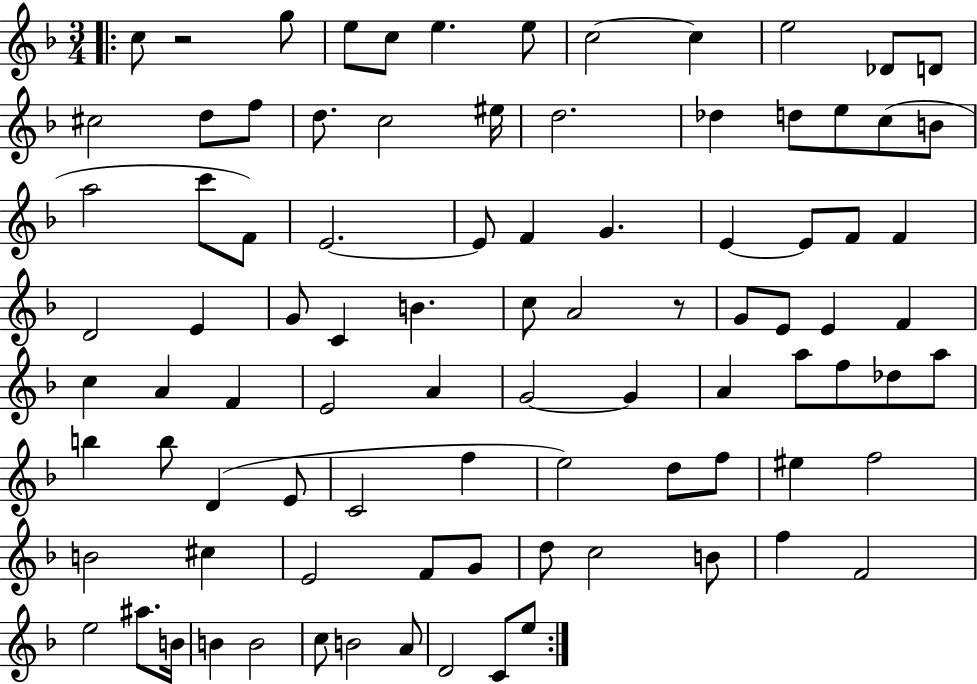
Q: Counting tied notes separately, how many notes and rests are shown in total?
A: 91